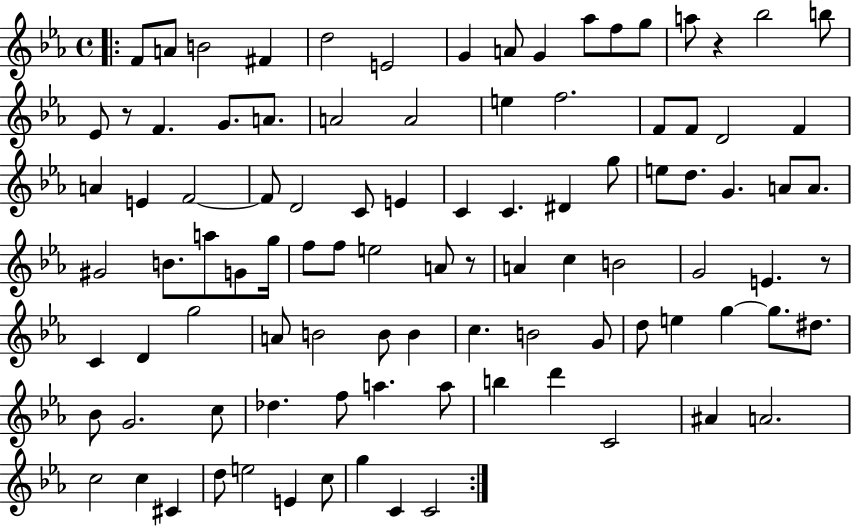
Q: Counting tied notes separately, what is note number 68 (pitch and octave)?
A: D5